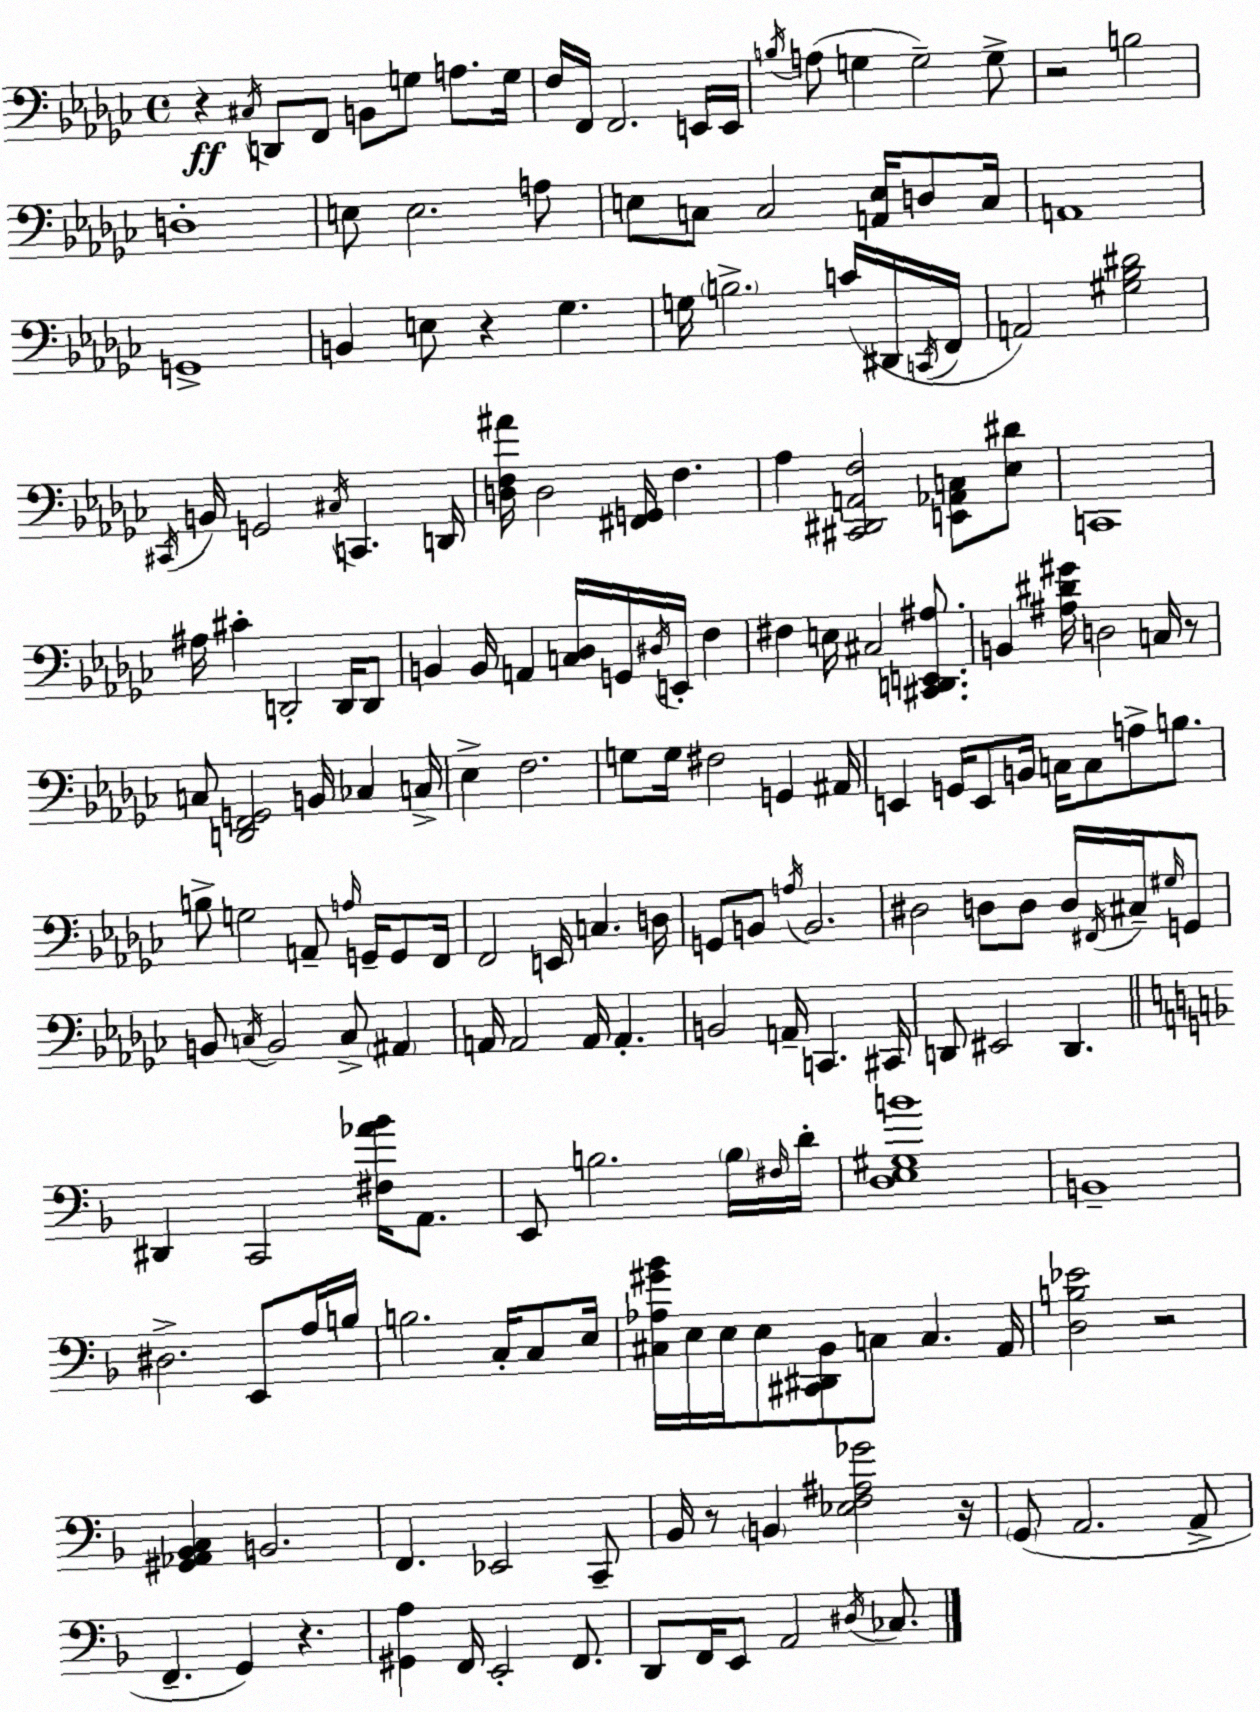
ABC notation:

X:1
T:
M:C
L:1/8
K:Ebm clef=bass
!ff!z2 {/^C,/2} =D,, F,, =B,, =G, =A,3/2 =G,/2 | F,/2 F,,/2 F,,6 =E,,/2 =E,,/2 | {/=B,/2} (=A, =G,2 !tenuto!=G,4) !accent!=G, | z4 =B,4 |
.=D,8 | =E, =E,6 =A, | =E, =C, =C,4 [=A,,=E,]/2 =D, =C,/2 | =A,,8 |
!accent!=G,,8 | =B,,2 =E, z2 G,3 | =G,/2 !accent!=B,6 (=C/2 ^D,,/2 {/=C,,/2} F,,/2 | =A,,4) [^G,B,^D]4 |
{/^C,,/2} =B,,/2 =G,,4 {/^C,/2} =C,,3 =D,,/2 | [=D,F,^A]/2 =D,4 [^F,,=G,,]/2 =F,3 | A,2 [^C,,^D,,=A,,F,]4 [=E,,_A,,=C,] [_E,^D] | =C,,8 |
^A,/2 .^C2 .=D,,4 =D,,/2 =D,, | =B,,2 =B,,/2 =A,,2 [=C,D,]/2 =G,,/2 {/^D,/2} .=E,,/2 F,2 | ^F,2 =E,/2 ^C,4 [^C,,=D,,=E,,^A,]3/2 | =B,,2 [^A,^D^G]/2 =D,4 =C,/2 z |
=C, [=D,,F,,=G,,]4 =B,,/2 _C,2 !accent!=C,/2 | !accent!E,2 F,6 | =G, =G,/2 ^F,4 =G,,2 ^A,,/2 | =E,,2 =G,,/2 =E,, =B,,/2 =C,/2 =C, !accent!=A, =B,3/2 |
!accent!=B, =G,4 !tenuto!=A,, {=A,/2} !tenuto!=G,,/2 =G,, F,,/2 | F,,4 =E,,/2 =C,3 =D,/2 | =G,, =B,, {/=A,/2} =B,,6 | ^D,4 =D, =D, =D,/2 {/^F,,/2} !tenuto!^C,/2 {^G,/2} =G,, |
=B,, {/=C,/2} =B,,4 !accent!=C, ^A,,2 | =A,,/2 =A,,4 =A,,/2 .=A,,3 | =B,,4 !tenuto!=A,,/2 =C,,3 ^C,,/2 | =D,, ^E,,4 =D,,3 ||
K:F clef=bass
^D,,2 C,,4 [^F,_AB]/2 =A,,3/2 | E,, =B,6 =B,/2 {^F,/2} .D/2 | [D,E,^G,=B]8 | !tenuto!=B,,8 |
!accent!^D,6 E,, A,/2 =B,/2 | =B,6 .C,/2 C, E,/2 | [^C,_A,^GB]/2 E,/2 E,/2 E, [^C,,^D,,B,,] =C, =C,3 =A,,/2 | [D,=B,_E]4 z4 |
[^G,,_A,,B,,C,]2 =B,,6 | F,,3 _E,,4 !tenuto!C,, | B,,/2 z =B,,2 [_E,F,^A,_G]4 z/2 | (G,, A,,6 !accent!A,, |
!tenuto!F,,3 G,,2) z3 | [^G,,A,]2 F,,/2 .E,,4 F,,3/2 | D,, F,,/2 E,, A,,4 {/^D,/2} _C,3/2 |]